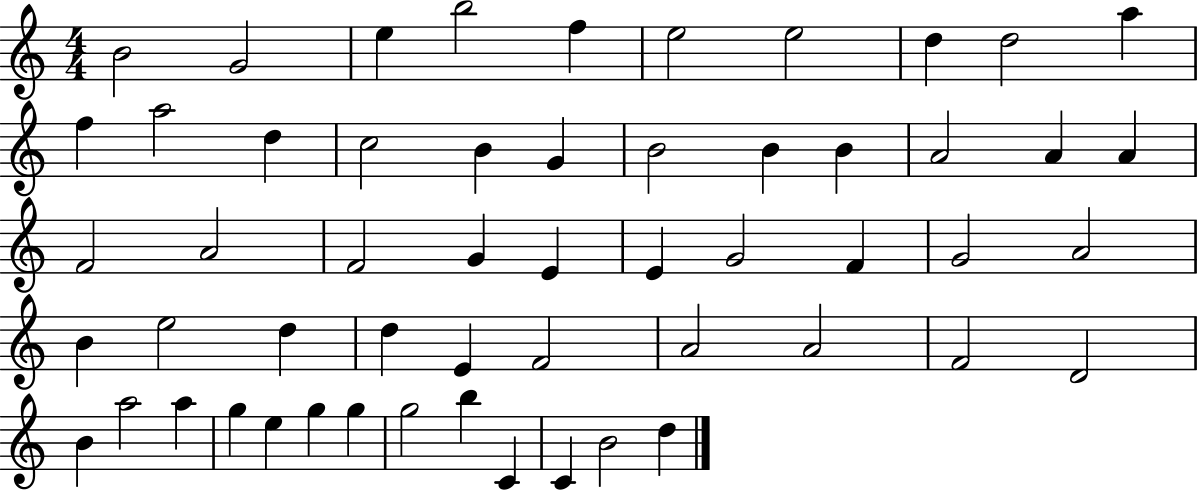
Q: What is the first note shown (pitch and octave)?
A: B4